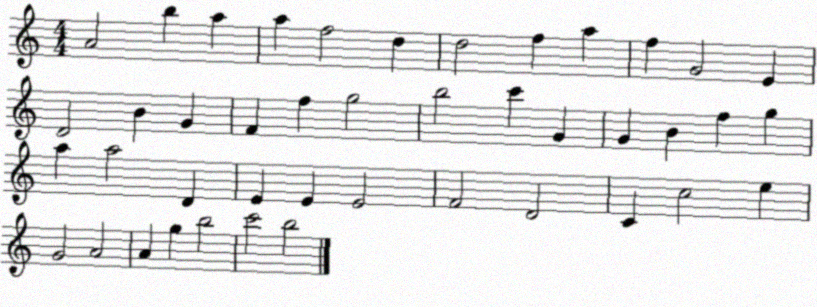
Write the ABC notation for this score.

X:1
T:
M:4/4
L:1/8
K:C
A4 b2 a2 | a2 f4 d2 | d4 f2 a2 | f2 G4 E2 |
D4 B2 G2 | F2 f2 g4 | b4 c'2 G2 | G2 B2 f2 g2 |
a2 a4 D2 | E2 E2 E4 | F4 D4 | C2 c4 e2 |
G4 A4 | A2 g2 b4 | c'4 b4 |]